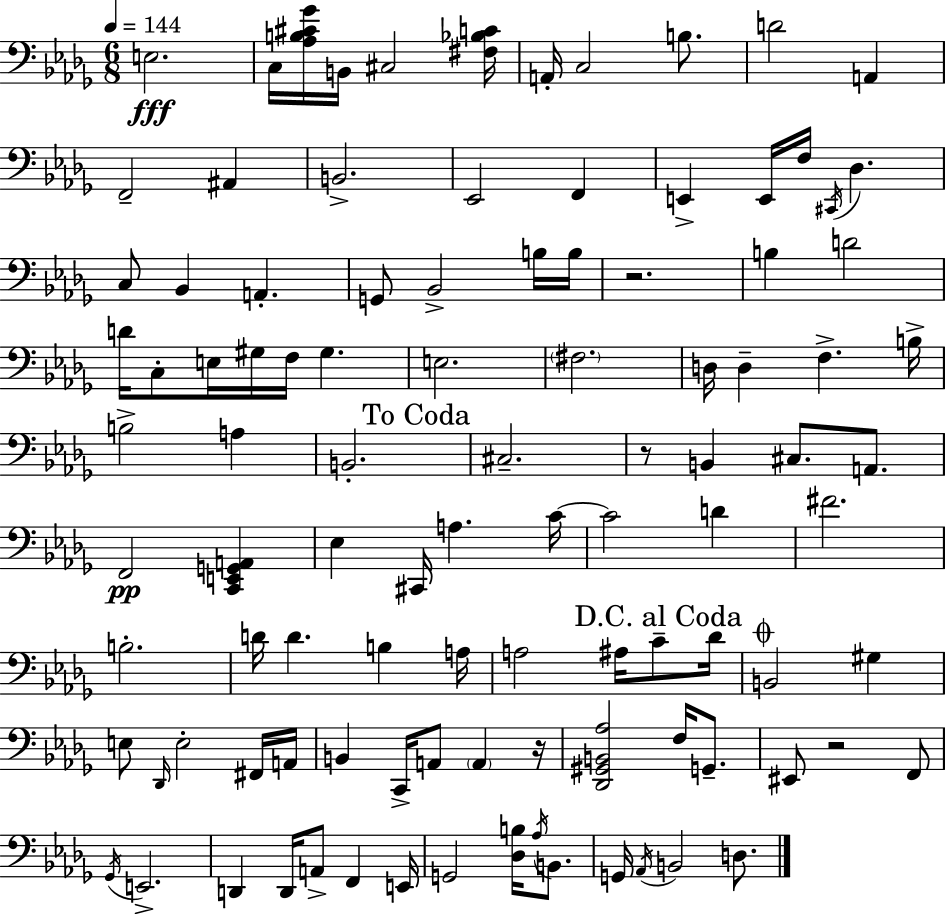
E3/h. C3/s [Ab3,B3,C#4,Gb4]/s B2/s C#3/h [F#3,Bb3,C4]/s A2/s C3/h B3/e. D4/h A2/q F2/h A#2/q B2/h. Eb2/h F2/q E2/q E2/s F3/s {C#2/s} Db3/q. C3/e Bb2/q A2/q. G2/e Bb2/h B3/s B3/s R/h. B3/q D4/h D4/s C3/e E3/s G#3/s F3/s G#3/q. E3/h. F#3/h. D3/s D3/q F3/q. B3/s B3/h A3/q B2/h. C#3/h. R/e B2/q C#3/e. A2/e. F2/h [C2,E2,G2,A2]/q Eb3/q C#2/s A3/q. C4/s C4/h D4/q F#4/h. B3/h. D4/s D4/q. B3/q A3/s A3/h A#3/s C4/e Db4/s B2/h G#3/q E3/e {Db2/s} E3/h F#2/s A2/s B2/q C2/s A2/e A2/q R/s [Db2,G#2,B2,Ab3]/h F3/s G2/e. E#2/e R/h F2/e {Gb2/s} E2/h. D2/q D2/s A2/e F2/q E2/s G2/h [Db3,B3]/s {Ab3/s} B2/e. G2/s {Ab2/s} B2/h D3/e.